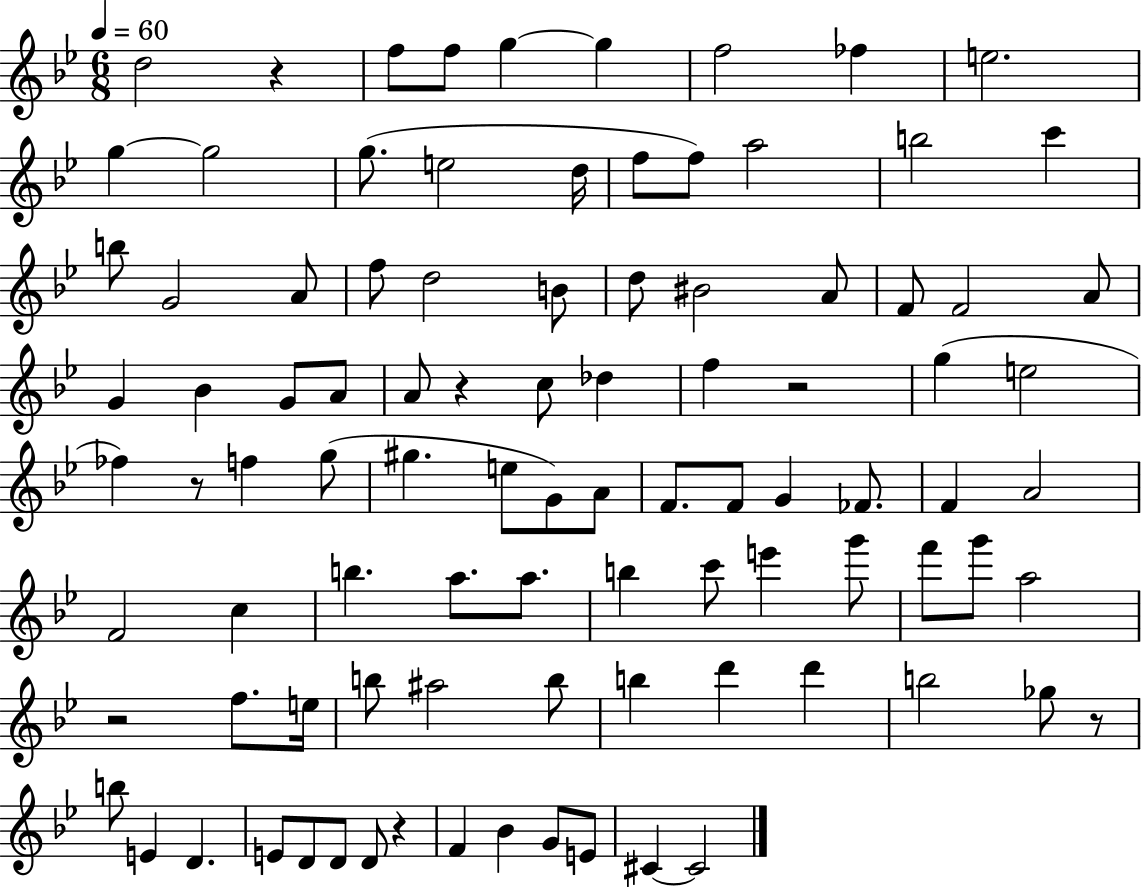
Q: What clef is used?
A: treble